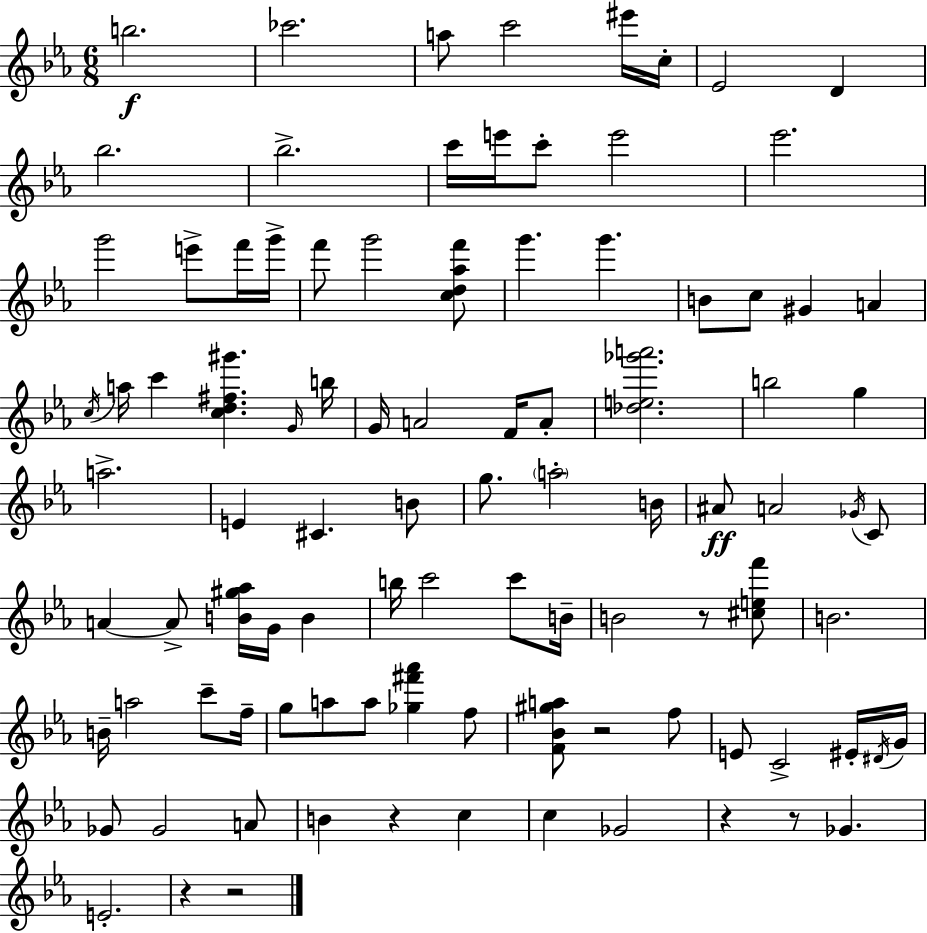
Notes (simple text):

B5/h. Cb6/h. A5/e C6/h E#6/s C5/s Eb4/h D4/q Bb5/h. Bb5/h. C6/s E6/s C6/e E6/h Eb6/h. G6/h E6/e F6/s G6/s F6/e G6/h [C5,D5,Ab5,F6]/e G6/q. G6/q. B4/e C5/e G#4/q A4/q {C5/s} A5/s C6/q [C5,D5,F#5,G#6]/q. {G4/s} B5/s G4/s A4/h F4/s A4/e [Db5,E5,Gb6,A6]/h. B5/h G5/q A5/h. E4/q C#4/q. B4/e G5/e. A5/h B4/s A#4/e A4/h {Gb4/s} C4/e A4/q A4/e [B4,G#5,Ab5]/s G4/s B4/q B5/s C6/h C6/e B4/s B4/h R/e [C#5,E5,F6]/e B4/h. B4/s A5/h C6/e F5/s G5/e A5/e A5/e [Gb5,F#6,Ab6]/q F5/e [F4,Bb4,G#5,A5]/e R/h F5/e E4/e C4/h E#4/s {D#4/s} G4/s Gb4/e Gb4/h A4/e B4/q R/q C5/q C5/q Gb4/h R/q R/e Gb4/q. E4/h. R/q R/h